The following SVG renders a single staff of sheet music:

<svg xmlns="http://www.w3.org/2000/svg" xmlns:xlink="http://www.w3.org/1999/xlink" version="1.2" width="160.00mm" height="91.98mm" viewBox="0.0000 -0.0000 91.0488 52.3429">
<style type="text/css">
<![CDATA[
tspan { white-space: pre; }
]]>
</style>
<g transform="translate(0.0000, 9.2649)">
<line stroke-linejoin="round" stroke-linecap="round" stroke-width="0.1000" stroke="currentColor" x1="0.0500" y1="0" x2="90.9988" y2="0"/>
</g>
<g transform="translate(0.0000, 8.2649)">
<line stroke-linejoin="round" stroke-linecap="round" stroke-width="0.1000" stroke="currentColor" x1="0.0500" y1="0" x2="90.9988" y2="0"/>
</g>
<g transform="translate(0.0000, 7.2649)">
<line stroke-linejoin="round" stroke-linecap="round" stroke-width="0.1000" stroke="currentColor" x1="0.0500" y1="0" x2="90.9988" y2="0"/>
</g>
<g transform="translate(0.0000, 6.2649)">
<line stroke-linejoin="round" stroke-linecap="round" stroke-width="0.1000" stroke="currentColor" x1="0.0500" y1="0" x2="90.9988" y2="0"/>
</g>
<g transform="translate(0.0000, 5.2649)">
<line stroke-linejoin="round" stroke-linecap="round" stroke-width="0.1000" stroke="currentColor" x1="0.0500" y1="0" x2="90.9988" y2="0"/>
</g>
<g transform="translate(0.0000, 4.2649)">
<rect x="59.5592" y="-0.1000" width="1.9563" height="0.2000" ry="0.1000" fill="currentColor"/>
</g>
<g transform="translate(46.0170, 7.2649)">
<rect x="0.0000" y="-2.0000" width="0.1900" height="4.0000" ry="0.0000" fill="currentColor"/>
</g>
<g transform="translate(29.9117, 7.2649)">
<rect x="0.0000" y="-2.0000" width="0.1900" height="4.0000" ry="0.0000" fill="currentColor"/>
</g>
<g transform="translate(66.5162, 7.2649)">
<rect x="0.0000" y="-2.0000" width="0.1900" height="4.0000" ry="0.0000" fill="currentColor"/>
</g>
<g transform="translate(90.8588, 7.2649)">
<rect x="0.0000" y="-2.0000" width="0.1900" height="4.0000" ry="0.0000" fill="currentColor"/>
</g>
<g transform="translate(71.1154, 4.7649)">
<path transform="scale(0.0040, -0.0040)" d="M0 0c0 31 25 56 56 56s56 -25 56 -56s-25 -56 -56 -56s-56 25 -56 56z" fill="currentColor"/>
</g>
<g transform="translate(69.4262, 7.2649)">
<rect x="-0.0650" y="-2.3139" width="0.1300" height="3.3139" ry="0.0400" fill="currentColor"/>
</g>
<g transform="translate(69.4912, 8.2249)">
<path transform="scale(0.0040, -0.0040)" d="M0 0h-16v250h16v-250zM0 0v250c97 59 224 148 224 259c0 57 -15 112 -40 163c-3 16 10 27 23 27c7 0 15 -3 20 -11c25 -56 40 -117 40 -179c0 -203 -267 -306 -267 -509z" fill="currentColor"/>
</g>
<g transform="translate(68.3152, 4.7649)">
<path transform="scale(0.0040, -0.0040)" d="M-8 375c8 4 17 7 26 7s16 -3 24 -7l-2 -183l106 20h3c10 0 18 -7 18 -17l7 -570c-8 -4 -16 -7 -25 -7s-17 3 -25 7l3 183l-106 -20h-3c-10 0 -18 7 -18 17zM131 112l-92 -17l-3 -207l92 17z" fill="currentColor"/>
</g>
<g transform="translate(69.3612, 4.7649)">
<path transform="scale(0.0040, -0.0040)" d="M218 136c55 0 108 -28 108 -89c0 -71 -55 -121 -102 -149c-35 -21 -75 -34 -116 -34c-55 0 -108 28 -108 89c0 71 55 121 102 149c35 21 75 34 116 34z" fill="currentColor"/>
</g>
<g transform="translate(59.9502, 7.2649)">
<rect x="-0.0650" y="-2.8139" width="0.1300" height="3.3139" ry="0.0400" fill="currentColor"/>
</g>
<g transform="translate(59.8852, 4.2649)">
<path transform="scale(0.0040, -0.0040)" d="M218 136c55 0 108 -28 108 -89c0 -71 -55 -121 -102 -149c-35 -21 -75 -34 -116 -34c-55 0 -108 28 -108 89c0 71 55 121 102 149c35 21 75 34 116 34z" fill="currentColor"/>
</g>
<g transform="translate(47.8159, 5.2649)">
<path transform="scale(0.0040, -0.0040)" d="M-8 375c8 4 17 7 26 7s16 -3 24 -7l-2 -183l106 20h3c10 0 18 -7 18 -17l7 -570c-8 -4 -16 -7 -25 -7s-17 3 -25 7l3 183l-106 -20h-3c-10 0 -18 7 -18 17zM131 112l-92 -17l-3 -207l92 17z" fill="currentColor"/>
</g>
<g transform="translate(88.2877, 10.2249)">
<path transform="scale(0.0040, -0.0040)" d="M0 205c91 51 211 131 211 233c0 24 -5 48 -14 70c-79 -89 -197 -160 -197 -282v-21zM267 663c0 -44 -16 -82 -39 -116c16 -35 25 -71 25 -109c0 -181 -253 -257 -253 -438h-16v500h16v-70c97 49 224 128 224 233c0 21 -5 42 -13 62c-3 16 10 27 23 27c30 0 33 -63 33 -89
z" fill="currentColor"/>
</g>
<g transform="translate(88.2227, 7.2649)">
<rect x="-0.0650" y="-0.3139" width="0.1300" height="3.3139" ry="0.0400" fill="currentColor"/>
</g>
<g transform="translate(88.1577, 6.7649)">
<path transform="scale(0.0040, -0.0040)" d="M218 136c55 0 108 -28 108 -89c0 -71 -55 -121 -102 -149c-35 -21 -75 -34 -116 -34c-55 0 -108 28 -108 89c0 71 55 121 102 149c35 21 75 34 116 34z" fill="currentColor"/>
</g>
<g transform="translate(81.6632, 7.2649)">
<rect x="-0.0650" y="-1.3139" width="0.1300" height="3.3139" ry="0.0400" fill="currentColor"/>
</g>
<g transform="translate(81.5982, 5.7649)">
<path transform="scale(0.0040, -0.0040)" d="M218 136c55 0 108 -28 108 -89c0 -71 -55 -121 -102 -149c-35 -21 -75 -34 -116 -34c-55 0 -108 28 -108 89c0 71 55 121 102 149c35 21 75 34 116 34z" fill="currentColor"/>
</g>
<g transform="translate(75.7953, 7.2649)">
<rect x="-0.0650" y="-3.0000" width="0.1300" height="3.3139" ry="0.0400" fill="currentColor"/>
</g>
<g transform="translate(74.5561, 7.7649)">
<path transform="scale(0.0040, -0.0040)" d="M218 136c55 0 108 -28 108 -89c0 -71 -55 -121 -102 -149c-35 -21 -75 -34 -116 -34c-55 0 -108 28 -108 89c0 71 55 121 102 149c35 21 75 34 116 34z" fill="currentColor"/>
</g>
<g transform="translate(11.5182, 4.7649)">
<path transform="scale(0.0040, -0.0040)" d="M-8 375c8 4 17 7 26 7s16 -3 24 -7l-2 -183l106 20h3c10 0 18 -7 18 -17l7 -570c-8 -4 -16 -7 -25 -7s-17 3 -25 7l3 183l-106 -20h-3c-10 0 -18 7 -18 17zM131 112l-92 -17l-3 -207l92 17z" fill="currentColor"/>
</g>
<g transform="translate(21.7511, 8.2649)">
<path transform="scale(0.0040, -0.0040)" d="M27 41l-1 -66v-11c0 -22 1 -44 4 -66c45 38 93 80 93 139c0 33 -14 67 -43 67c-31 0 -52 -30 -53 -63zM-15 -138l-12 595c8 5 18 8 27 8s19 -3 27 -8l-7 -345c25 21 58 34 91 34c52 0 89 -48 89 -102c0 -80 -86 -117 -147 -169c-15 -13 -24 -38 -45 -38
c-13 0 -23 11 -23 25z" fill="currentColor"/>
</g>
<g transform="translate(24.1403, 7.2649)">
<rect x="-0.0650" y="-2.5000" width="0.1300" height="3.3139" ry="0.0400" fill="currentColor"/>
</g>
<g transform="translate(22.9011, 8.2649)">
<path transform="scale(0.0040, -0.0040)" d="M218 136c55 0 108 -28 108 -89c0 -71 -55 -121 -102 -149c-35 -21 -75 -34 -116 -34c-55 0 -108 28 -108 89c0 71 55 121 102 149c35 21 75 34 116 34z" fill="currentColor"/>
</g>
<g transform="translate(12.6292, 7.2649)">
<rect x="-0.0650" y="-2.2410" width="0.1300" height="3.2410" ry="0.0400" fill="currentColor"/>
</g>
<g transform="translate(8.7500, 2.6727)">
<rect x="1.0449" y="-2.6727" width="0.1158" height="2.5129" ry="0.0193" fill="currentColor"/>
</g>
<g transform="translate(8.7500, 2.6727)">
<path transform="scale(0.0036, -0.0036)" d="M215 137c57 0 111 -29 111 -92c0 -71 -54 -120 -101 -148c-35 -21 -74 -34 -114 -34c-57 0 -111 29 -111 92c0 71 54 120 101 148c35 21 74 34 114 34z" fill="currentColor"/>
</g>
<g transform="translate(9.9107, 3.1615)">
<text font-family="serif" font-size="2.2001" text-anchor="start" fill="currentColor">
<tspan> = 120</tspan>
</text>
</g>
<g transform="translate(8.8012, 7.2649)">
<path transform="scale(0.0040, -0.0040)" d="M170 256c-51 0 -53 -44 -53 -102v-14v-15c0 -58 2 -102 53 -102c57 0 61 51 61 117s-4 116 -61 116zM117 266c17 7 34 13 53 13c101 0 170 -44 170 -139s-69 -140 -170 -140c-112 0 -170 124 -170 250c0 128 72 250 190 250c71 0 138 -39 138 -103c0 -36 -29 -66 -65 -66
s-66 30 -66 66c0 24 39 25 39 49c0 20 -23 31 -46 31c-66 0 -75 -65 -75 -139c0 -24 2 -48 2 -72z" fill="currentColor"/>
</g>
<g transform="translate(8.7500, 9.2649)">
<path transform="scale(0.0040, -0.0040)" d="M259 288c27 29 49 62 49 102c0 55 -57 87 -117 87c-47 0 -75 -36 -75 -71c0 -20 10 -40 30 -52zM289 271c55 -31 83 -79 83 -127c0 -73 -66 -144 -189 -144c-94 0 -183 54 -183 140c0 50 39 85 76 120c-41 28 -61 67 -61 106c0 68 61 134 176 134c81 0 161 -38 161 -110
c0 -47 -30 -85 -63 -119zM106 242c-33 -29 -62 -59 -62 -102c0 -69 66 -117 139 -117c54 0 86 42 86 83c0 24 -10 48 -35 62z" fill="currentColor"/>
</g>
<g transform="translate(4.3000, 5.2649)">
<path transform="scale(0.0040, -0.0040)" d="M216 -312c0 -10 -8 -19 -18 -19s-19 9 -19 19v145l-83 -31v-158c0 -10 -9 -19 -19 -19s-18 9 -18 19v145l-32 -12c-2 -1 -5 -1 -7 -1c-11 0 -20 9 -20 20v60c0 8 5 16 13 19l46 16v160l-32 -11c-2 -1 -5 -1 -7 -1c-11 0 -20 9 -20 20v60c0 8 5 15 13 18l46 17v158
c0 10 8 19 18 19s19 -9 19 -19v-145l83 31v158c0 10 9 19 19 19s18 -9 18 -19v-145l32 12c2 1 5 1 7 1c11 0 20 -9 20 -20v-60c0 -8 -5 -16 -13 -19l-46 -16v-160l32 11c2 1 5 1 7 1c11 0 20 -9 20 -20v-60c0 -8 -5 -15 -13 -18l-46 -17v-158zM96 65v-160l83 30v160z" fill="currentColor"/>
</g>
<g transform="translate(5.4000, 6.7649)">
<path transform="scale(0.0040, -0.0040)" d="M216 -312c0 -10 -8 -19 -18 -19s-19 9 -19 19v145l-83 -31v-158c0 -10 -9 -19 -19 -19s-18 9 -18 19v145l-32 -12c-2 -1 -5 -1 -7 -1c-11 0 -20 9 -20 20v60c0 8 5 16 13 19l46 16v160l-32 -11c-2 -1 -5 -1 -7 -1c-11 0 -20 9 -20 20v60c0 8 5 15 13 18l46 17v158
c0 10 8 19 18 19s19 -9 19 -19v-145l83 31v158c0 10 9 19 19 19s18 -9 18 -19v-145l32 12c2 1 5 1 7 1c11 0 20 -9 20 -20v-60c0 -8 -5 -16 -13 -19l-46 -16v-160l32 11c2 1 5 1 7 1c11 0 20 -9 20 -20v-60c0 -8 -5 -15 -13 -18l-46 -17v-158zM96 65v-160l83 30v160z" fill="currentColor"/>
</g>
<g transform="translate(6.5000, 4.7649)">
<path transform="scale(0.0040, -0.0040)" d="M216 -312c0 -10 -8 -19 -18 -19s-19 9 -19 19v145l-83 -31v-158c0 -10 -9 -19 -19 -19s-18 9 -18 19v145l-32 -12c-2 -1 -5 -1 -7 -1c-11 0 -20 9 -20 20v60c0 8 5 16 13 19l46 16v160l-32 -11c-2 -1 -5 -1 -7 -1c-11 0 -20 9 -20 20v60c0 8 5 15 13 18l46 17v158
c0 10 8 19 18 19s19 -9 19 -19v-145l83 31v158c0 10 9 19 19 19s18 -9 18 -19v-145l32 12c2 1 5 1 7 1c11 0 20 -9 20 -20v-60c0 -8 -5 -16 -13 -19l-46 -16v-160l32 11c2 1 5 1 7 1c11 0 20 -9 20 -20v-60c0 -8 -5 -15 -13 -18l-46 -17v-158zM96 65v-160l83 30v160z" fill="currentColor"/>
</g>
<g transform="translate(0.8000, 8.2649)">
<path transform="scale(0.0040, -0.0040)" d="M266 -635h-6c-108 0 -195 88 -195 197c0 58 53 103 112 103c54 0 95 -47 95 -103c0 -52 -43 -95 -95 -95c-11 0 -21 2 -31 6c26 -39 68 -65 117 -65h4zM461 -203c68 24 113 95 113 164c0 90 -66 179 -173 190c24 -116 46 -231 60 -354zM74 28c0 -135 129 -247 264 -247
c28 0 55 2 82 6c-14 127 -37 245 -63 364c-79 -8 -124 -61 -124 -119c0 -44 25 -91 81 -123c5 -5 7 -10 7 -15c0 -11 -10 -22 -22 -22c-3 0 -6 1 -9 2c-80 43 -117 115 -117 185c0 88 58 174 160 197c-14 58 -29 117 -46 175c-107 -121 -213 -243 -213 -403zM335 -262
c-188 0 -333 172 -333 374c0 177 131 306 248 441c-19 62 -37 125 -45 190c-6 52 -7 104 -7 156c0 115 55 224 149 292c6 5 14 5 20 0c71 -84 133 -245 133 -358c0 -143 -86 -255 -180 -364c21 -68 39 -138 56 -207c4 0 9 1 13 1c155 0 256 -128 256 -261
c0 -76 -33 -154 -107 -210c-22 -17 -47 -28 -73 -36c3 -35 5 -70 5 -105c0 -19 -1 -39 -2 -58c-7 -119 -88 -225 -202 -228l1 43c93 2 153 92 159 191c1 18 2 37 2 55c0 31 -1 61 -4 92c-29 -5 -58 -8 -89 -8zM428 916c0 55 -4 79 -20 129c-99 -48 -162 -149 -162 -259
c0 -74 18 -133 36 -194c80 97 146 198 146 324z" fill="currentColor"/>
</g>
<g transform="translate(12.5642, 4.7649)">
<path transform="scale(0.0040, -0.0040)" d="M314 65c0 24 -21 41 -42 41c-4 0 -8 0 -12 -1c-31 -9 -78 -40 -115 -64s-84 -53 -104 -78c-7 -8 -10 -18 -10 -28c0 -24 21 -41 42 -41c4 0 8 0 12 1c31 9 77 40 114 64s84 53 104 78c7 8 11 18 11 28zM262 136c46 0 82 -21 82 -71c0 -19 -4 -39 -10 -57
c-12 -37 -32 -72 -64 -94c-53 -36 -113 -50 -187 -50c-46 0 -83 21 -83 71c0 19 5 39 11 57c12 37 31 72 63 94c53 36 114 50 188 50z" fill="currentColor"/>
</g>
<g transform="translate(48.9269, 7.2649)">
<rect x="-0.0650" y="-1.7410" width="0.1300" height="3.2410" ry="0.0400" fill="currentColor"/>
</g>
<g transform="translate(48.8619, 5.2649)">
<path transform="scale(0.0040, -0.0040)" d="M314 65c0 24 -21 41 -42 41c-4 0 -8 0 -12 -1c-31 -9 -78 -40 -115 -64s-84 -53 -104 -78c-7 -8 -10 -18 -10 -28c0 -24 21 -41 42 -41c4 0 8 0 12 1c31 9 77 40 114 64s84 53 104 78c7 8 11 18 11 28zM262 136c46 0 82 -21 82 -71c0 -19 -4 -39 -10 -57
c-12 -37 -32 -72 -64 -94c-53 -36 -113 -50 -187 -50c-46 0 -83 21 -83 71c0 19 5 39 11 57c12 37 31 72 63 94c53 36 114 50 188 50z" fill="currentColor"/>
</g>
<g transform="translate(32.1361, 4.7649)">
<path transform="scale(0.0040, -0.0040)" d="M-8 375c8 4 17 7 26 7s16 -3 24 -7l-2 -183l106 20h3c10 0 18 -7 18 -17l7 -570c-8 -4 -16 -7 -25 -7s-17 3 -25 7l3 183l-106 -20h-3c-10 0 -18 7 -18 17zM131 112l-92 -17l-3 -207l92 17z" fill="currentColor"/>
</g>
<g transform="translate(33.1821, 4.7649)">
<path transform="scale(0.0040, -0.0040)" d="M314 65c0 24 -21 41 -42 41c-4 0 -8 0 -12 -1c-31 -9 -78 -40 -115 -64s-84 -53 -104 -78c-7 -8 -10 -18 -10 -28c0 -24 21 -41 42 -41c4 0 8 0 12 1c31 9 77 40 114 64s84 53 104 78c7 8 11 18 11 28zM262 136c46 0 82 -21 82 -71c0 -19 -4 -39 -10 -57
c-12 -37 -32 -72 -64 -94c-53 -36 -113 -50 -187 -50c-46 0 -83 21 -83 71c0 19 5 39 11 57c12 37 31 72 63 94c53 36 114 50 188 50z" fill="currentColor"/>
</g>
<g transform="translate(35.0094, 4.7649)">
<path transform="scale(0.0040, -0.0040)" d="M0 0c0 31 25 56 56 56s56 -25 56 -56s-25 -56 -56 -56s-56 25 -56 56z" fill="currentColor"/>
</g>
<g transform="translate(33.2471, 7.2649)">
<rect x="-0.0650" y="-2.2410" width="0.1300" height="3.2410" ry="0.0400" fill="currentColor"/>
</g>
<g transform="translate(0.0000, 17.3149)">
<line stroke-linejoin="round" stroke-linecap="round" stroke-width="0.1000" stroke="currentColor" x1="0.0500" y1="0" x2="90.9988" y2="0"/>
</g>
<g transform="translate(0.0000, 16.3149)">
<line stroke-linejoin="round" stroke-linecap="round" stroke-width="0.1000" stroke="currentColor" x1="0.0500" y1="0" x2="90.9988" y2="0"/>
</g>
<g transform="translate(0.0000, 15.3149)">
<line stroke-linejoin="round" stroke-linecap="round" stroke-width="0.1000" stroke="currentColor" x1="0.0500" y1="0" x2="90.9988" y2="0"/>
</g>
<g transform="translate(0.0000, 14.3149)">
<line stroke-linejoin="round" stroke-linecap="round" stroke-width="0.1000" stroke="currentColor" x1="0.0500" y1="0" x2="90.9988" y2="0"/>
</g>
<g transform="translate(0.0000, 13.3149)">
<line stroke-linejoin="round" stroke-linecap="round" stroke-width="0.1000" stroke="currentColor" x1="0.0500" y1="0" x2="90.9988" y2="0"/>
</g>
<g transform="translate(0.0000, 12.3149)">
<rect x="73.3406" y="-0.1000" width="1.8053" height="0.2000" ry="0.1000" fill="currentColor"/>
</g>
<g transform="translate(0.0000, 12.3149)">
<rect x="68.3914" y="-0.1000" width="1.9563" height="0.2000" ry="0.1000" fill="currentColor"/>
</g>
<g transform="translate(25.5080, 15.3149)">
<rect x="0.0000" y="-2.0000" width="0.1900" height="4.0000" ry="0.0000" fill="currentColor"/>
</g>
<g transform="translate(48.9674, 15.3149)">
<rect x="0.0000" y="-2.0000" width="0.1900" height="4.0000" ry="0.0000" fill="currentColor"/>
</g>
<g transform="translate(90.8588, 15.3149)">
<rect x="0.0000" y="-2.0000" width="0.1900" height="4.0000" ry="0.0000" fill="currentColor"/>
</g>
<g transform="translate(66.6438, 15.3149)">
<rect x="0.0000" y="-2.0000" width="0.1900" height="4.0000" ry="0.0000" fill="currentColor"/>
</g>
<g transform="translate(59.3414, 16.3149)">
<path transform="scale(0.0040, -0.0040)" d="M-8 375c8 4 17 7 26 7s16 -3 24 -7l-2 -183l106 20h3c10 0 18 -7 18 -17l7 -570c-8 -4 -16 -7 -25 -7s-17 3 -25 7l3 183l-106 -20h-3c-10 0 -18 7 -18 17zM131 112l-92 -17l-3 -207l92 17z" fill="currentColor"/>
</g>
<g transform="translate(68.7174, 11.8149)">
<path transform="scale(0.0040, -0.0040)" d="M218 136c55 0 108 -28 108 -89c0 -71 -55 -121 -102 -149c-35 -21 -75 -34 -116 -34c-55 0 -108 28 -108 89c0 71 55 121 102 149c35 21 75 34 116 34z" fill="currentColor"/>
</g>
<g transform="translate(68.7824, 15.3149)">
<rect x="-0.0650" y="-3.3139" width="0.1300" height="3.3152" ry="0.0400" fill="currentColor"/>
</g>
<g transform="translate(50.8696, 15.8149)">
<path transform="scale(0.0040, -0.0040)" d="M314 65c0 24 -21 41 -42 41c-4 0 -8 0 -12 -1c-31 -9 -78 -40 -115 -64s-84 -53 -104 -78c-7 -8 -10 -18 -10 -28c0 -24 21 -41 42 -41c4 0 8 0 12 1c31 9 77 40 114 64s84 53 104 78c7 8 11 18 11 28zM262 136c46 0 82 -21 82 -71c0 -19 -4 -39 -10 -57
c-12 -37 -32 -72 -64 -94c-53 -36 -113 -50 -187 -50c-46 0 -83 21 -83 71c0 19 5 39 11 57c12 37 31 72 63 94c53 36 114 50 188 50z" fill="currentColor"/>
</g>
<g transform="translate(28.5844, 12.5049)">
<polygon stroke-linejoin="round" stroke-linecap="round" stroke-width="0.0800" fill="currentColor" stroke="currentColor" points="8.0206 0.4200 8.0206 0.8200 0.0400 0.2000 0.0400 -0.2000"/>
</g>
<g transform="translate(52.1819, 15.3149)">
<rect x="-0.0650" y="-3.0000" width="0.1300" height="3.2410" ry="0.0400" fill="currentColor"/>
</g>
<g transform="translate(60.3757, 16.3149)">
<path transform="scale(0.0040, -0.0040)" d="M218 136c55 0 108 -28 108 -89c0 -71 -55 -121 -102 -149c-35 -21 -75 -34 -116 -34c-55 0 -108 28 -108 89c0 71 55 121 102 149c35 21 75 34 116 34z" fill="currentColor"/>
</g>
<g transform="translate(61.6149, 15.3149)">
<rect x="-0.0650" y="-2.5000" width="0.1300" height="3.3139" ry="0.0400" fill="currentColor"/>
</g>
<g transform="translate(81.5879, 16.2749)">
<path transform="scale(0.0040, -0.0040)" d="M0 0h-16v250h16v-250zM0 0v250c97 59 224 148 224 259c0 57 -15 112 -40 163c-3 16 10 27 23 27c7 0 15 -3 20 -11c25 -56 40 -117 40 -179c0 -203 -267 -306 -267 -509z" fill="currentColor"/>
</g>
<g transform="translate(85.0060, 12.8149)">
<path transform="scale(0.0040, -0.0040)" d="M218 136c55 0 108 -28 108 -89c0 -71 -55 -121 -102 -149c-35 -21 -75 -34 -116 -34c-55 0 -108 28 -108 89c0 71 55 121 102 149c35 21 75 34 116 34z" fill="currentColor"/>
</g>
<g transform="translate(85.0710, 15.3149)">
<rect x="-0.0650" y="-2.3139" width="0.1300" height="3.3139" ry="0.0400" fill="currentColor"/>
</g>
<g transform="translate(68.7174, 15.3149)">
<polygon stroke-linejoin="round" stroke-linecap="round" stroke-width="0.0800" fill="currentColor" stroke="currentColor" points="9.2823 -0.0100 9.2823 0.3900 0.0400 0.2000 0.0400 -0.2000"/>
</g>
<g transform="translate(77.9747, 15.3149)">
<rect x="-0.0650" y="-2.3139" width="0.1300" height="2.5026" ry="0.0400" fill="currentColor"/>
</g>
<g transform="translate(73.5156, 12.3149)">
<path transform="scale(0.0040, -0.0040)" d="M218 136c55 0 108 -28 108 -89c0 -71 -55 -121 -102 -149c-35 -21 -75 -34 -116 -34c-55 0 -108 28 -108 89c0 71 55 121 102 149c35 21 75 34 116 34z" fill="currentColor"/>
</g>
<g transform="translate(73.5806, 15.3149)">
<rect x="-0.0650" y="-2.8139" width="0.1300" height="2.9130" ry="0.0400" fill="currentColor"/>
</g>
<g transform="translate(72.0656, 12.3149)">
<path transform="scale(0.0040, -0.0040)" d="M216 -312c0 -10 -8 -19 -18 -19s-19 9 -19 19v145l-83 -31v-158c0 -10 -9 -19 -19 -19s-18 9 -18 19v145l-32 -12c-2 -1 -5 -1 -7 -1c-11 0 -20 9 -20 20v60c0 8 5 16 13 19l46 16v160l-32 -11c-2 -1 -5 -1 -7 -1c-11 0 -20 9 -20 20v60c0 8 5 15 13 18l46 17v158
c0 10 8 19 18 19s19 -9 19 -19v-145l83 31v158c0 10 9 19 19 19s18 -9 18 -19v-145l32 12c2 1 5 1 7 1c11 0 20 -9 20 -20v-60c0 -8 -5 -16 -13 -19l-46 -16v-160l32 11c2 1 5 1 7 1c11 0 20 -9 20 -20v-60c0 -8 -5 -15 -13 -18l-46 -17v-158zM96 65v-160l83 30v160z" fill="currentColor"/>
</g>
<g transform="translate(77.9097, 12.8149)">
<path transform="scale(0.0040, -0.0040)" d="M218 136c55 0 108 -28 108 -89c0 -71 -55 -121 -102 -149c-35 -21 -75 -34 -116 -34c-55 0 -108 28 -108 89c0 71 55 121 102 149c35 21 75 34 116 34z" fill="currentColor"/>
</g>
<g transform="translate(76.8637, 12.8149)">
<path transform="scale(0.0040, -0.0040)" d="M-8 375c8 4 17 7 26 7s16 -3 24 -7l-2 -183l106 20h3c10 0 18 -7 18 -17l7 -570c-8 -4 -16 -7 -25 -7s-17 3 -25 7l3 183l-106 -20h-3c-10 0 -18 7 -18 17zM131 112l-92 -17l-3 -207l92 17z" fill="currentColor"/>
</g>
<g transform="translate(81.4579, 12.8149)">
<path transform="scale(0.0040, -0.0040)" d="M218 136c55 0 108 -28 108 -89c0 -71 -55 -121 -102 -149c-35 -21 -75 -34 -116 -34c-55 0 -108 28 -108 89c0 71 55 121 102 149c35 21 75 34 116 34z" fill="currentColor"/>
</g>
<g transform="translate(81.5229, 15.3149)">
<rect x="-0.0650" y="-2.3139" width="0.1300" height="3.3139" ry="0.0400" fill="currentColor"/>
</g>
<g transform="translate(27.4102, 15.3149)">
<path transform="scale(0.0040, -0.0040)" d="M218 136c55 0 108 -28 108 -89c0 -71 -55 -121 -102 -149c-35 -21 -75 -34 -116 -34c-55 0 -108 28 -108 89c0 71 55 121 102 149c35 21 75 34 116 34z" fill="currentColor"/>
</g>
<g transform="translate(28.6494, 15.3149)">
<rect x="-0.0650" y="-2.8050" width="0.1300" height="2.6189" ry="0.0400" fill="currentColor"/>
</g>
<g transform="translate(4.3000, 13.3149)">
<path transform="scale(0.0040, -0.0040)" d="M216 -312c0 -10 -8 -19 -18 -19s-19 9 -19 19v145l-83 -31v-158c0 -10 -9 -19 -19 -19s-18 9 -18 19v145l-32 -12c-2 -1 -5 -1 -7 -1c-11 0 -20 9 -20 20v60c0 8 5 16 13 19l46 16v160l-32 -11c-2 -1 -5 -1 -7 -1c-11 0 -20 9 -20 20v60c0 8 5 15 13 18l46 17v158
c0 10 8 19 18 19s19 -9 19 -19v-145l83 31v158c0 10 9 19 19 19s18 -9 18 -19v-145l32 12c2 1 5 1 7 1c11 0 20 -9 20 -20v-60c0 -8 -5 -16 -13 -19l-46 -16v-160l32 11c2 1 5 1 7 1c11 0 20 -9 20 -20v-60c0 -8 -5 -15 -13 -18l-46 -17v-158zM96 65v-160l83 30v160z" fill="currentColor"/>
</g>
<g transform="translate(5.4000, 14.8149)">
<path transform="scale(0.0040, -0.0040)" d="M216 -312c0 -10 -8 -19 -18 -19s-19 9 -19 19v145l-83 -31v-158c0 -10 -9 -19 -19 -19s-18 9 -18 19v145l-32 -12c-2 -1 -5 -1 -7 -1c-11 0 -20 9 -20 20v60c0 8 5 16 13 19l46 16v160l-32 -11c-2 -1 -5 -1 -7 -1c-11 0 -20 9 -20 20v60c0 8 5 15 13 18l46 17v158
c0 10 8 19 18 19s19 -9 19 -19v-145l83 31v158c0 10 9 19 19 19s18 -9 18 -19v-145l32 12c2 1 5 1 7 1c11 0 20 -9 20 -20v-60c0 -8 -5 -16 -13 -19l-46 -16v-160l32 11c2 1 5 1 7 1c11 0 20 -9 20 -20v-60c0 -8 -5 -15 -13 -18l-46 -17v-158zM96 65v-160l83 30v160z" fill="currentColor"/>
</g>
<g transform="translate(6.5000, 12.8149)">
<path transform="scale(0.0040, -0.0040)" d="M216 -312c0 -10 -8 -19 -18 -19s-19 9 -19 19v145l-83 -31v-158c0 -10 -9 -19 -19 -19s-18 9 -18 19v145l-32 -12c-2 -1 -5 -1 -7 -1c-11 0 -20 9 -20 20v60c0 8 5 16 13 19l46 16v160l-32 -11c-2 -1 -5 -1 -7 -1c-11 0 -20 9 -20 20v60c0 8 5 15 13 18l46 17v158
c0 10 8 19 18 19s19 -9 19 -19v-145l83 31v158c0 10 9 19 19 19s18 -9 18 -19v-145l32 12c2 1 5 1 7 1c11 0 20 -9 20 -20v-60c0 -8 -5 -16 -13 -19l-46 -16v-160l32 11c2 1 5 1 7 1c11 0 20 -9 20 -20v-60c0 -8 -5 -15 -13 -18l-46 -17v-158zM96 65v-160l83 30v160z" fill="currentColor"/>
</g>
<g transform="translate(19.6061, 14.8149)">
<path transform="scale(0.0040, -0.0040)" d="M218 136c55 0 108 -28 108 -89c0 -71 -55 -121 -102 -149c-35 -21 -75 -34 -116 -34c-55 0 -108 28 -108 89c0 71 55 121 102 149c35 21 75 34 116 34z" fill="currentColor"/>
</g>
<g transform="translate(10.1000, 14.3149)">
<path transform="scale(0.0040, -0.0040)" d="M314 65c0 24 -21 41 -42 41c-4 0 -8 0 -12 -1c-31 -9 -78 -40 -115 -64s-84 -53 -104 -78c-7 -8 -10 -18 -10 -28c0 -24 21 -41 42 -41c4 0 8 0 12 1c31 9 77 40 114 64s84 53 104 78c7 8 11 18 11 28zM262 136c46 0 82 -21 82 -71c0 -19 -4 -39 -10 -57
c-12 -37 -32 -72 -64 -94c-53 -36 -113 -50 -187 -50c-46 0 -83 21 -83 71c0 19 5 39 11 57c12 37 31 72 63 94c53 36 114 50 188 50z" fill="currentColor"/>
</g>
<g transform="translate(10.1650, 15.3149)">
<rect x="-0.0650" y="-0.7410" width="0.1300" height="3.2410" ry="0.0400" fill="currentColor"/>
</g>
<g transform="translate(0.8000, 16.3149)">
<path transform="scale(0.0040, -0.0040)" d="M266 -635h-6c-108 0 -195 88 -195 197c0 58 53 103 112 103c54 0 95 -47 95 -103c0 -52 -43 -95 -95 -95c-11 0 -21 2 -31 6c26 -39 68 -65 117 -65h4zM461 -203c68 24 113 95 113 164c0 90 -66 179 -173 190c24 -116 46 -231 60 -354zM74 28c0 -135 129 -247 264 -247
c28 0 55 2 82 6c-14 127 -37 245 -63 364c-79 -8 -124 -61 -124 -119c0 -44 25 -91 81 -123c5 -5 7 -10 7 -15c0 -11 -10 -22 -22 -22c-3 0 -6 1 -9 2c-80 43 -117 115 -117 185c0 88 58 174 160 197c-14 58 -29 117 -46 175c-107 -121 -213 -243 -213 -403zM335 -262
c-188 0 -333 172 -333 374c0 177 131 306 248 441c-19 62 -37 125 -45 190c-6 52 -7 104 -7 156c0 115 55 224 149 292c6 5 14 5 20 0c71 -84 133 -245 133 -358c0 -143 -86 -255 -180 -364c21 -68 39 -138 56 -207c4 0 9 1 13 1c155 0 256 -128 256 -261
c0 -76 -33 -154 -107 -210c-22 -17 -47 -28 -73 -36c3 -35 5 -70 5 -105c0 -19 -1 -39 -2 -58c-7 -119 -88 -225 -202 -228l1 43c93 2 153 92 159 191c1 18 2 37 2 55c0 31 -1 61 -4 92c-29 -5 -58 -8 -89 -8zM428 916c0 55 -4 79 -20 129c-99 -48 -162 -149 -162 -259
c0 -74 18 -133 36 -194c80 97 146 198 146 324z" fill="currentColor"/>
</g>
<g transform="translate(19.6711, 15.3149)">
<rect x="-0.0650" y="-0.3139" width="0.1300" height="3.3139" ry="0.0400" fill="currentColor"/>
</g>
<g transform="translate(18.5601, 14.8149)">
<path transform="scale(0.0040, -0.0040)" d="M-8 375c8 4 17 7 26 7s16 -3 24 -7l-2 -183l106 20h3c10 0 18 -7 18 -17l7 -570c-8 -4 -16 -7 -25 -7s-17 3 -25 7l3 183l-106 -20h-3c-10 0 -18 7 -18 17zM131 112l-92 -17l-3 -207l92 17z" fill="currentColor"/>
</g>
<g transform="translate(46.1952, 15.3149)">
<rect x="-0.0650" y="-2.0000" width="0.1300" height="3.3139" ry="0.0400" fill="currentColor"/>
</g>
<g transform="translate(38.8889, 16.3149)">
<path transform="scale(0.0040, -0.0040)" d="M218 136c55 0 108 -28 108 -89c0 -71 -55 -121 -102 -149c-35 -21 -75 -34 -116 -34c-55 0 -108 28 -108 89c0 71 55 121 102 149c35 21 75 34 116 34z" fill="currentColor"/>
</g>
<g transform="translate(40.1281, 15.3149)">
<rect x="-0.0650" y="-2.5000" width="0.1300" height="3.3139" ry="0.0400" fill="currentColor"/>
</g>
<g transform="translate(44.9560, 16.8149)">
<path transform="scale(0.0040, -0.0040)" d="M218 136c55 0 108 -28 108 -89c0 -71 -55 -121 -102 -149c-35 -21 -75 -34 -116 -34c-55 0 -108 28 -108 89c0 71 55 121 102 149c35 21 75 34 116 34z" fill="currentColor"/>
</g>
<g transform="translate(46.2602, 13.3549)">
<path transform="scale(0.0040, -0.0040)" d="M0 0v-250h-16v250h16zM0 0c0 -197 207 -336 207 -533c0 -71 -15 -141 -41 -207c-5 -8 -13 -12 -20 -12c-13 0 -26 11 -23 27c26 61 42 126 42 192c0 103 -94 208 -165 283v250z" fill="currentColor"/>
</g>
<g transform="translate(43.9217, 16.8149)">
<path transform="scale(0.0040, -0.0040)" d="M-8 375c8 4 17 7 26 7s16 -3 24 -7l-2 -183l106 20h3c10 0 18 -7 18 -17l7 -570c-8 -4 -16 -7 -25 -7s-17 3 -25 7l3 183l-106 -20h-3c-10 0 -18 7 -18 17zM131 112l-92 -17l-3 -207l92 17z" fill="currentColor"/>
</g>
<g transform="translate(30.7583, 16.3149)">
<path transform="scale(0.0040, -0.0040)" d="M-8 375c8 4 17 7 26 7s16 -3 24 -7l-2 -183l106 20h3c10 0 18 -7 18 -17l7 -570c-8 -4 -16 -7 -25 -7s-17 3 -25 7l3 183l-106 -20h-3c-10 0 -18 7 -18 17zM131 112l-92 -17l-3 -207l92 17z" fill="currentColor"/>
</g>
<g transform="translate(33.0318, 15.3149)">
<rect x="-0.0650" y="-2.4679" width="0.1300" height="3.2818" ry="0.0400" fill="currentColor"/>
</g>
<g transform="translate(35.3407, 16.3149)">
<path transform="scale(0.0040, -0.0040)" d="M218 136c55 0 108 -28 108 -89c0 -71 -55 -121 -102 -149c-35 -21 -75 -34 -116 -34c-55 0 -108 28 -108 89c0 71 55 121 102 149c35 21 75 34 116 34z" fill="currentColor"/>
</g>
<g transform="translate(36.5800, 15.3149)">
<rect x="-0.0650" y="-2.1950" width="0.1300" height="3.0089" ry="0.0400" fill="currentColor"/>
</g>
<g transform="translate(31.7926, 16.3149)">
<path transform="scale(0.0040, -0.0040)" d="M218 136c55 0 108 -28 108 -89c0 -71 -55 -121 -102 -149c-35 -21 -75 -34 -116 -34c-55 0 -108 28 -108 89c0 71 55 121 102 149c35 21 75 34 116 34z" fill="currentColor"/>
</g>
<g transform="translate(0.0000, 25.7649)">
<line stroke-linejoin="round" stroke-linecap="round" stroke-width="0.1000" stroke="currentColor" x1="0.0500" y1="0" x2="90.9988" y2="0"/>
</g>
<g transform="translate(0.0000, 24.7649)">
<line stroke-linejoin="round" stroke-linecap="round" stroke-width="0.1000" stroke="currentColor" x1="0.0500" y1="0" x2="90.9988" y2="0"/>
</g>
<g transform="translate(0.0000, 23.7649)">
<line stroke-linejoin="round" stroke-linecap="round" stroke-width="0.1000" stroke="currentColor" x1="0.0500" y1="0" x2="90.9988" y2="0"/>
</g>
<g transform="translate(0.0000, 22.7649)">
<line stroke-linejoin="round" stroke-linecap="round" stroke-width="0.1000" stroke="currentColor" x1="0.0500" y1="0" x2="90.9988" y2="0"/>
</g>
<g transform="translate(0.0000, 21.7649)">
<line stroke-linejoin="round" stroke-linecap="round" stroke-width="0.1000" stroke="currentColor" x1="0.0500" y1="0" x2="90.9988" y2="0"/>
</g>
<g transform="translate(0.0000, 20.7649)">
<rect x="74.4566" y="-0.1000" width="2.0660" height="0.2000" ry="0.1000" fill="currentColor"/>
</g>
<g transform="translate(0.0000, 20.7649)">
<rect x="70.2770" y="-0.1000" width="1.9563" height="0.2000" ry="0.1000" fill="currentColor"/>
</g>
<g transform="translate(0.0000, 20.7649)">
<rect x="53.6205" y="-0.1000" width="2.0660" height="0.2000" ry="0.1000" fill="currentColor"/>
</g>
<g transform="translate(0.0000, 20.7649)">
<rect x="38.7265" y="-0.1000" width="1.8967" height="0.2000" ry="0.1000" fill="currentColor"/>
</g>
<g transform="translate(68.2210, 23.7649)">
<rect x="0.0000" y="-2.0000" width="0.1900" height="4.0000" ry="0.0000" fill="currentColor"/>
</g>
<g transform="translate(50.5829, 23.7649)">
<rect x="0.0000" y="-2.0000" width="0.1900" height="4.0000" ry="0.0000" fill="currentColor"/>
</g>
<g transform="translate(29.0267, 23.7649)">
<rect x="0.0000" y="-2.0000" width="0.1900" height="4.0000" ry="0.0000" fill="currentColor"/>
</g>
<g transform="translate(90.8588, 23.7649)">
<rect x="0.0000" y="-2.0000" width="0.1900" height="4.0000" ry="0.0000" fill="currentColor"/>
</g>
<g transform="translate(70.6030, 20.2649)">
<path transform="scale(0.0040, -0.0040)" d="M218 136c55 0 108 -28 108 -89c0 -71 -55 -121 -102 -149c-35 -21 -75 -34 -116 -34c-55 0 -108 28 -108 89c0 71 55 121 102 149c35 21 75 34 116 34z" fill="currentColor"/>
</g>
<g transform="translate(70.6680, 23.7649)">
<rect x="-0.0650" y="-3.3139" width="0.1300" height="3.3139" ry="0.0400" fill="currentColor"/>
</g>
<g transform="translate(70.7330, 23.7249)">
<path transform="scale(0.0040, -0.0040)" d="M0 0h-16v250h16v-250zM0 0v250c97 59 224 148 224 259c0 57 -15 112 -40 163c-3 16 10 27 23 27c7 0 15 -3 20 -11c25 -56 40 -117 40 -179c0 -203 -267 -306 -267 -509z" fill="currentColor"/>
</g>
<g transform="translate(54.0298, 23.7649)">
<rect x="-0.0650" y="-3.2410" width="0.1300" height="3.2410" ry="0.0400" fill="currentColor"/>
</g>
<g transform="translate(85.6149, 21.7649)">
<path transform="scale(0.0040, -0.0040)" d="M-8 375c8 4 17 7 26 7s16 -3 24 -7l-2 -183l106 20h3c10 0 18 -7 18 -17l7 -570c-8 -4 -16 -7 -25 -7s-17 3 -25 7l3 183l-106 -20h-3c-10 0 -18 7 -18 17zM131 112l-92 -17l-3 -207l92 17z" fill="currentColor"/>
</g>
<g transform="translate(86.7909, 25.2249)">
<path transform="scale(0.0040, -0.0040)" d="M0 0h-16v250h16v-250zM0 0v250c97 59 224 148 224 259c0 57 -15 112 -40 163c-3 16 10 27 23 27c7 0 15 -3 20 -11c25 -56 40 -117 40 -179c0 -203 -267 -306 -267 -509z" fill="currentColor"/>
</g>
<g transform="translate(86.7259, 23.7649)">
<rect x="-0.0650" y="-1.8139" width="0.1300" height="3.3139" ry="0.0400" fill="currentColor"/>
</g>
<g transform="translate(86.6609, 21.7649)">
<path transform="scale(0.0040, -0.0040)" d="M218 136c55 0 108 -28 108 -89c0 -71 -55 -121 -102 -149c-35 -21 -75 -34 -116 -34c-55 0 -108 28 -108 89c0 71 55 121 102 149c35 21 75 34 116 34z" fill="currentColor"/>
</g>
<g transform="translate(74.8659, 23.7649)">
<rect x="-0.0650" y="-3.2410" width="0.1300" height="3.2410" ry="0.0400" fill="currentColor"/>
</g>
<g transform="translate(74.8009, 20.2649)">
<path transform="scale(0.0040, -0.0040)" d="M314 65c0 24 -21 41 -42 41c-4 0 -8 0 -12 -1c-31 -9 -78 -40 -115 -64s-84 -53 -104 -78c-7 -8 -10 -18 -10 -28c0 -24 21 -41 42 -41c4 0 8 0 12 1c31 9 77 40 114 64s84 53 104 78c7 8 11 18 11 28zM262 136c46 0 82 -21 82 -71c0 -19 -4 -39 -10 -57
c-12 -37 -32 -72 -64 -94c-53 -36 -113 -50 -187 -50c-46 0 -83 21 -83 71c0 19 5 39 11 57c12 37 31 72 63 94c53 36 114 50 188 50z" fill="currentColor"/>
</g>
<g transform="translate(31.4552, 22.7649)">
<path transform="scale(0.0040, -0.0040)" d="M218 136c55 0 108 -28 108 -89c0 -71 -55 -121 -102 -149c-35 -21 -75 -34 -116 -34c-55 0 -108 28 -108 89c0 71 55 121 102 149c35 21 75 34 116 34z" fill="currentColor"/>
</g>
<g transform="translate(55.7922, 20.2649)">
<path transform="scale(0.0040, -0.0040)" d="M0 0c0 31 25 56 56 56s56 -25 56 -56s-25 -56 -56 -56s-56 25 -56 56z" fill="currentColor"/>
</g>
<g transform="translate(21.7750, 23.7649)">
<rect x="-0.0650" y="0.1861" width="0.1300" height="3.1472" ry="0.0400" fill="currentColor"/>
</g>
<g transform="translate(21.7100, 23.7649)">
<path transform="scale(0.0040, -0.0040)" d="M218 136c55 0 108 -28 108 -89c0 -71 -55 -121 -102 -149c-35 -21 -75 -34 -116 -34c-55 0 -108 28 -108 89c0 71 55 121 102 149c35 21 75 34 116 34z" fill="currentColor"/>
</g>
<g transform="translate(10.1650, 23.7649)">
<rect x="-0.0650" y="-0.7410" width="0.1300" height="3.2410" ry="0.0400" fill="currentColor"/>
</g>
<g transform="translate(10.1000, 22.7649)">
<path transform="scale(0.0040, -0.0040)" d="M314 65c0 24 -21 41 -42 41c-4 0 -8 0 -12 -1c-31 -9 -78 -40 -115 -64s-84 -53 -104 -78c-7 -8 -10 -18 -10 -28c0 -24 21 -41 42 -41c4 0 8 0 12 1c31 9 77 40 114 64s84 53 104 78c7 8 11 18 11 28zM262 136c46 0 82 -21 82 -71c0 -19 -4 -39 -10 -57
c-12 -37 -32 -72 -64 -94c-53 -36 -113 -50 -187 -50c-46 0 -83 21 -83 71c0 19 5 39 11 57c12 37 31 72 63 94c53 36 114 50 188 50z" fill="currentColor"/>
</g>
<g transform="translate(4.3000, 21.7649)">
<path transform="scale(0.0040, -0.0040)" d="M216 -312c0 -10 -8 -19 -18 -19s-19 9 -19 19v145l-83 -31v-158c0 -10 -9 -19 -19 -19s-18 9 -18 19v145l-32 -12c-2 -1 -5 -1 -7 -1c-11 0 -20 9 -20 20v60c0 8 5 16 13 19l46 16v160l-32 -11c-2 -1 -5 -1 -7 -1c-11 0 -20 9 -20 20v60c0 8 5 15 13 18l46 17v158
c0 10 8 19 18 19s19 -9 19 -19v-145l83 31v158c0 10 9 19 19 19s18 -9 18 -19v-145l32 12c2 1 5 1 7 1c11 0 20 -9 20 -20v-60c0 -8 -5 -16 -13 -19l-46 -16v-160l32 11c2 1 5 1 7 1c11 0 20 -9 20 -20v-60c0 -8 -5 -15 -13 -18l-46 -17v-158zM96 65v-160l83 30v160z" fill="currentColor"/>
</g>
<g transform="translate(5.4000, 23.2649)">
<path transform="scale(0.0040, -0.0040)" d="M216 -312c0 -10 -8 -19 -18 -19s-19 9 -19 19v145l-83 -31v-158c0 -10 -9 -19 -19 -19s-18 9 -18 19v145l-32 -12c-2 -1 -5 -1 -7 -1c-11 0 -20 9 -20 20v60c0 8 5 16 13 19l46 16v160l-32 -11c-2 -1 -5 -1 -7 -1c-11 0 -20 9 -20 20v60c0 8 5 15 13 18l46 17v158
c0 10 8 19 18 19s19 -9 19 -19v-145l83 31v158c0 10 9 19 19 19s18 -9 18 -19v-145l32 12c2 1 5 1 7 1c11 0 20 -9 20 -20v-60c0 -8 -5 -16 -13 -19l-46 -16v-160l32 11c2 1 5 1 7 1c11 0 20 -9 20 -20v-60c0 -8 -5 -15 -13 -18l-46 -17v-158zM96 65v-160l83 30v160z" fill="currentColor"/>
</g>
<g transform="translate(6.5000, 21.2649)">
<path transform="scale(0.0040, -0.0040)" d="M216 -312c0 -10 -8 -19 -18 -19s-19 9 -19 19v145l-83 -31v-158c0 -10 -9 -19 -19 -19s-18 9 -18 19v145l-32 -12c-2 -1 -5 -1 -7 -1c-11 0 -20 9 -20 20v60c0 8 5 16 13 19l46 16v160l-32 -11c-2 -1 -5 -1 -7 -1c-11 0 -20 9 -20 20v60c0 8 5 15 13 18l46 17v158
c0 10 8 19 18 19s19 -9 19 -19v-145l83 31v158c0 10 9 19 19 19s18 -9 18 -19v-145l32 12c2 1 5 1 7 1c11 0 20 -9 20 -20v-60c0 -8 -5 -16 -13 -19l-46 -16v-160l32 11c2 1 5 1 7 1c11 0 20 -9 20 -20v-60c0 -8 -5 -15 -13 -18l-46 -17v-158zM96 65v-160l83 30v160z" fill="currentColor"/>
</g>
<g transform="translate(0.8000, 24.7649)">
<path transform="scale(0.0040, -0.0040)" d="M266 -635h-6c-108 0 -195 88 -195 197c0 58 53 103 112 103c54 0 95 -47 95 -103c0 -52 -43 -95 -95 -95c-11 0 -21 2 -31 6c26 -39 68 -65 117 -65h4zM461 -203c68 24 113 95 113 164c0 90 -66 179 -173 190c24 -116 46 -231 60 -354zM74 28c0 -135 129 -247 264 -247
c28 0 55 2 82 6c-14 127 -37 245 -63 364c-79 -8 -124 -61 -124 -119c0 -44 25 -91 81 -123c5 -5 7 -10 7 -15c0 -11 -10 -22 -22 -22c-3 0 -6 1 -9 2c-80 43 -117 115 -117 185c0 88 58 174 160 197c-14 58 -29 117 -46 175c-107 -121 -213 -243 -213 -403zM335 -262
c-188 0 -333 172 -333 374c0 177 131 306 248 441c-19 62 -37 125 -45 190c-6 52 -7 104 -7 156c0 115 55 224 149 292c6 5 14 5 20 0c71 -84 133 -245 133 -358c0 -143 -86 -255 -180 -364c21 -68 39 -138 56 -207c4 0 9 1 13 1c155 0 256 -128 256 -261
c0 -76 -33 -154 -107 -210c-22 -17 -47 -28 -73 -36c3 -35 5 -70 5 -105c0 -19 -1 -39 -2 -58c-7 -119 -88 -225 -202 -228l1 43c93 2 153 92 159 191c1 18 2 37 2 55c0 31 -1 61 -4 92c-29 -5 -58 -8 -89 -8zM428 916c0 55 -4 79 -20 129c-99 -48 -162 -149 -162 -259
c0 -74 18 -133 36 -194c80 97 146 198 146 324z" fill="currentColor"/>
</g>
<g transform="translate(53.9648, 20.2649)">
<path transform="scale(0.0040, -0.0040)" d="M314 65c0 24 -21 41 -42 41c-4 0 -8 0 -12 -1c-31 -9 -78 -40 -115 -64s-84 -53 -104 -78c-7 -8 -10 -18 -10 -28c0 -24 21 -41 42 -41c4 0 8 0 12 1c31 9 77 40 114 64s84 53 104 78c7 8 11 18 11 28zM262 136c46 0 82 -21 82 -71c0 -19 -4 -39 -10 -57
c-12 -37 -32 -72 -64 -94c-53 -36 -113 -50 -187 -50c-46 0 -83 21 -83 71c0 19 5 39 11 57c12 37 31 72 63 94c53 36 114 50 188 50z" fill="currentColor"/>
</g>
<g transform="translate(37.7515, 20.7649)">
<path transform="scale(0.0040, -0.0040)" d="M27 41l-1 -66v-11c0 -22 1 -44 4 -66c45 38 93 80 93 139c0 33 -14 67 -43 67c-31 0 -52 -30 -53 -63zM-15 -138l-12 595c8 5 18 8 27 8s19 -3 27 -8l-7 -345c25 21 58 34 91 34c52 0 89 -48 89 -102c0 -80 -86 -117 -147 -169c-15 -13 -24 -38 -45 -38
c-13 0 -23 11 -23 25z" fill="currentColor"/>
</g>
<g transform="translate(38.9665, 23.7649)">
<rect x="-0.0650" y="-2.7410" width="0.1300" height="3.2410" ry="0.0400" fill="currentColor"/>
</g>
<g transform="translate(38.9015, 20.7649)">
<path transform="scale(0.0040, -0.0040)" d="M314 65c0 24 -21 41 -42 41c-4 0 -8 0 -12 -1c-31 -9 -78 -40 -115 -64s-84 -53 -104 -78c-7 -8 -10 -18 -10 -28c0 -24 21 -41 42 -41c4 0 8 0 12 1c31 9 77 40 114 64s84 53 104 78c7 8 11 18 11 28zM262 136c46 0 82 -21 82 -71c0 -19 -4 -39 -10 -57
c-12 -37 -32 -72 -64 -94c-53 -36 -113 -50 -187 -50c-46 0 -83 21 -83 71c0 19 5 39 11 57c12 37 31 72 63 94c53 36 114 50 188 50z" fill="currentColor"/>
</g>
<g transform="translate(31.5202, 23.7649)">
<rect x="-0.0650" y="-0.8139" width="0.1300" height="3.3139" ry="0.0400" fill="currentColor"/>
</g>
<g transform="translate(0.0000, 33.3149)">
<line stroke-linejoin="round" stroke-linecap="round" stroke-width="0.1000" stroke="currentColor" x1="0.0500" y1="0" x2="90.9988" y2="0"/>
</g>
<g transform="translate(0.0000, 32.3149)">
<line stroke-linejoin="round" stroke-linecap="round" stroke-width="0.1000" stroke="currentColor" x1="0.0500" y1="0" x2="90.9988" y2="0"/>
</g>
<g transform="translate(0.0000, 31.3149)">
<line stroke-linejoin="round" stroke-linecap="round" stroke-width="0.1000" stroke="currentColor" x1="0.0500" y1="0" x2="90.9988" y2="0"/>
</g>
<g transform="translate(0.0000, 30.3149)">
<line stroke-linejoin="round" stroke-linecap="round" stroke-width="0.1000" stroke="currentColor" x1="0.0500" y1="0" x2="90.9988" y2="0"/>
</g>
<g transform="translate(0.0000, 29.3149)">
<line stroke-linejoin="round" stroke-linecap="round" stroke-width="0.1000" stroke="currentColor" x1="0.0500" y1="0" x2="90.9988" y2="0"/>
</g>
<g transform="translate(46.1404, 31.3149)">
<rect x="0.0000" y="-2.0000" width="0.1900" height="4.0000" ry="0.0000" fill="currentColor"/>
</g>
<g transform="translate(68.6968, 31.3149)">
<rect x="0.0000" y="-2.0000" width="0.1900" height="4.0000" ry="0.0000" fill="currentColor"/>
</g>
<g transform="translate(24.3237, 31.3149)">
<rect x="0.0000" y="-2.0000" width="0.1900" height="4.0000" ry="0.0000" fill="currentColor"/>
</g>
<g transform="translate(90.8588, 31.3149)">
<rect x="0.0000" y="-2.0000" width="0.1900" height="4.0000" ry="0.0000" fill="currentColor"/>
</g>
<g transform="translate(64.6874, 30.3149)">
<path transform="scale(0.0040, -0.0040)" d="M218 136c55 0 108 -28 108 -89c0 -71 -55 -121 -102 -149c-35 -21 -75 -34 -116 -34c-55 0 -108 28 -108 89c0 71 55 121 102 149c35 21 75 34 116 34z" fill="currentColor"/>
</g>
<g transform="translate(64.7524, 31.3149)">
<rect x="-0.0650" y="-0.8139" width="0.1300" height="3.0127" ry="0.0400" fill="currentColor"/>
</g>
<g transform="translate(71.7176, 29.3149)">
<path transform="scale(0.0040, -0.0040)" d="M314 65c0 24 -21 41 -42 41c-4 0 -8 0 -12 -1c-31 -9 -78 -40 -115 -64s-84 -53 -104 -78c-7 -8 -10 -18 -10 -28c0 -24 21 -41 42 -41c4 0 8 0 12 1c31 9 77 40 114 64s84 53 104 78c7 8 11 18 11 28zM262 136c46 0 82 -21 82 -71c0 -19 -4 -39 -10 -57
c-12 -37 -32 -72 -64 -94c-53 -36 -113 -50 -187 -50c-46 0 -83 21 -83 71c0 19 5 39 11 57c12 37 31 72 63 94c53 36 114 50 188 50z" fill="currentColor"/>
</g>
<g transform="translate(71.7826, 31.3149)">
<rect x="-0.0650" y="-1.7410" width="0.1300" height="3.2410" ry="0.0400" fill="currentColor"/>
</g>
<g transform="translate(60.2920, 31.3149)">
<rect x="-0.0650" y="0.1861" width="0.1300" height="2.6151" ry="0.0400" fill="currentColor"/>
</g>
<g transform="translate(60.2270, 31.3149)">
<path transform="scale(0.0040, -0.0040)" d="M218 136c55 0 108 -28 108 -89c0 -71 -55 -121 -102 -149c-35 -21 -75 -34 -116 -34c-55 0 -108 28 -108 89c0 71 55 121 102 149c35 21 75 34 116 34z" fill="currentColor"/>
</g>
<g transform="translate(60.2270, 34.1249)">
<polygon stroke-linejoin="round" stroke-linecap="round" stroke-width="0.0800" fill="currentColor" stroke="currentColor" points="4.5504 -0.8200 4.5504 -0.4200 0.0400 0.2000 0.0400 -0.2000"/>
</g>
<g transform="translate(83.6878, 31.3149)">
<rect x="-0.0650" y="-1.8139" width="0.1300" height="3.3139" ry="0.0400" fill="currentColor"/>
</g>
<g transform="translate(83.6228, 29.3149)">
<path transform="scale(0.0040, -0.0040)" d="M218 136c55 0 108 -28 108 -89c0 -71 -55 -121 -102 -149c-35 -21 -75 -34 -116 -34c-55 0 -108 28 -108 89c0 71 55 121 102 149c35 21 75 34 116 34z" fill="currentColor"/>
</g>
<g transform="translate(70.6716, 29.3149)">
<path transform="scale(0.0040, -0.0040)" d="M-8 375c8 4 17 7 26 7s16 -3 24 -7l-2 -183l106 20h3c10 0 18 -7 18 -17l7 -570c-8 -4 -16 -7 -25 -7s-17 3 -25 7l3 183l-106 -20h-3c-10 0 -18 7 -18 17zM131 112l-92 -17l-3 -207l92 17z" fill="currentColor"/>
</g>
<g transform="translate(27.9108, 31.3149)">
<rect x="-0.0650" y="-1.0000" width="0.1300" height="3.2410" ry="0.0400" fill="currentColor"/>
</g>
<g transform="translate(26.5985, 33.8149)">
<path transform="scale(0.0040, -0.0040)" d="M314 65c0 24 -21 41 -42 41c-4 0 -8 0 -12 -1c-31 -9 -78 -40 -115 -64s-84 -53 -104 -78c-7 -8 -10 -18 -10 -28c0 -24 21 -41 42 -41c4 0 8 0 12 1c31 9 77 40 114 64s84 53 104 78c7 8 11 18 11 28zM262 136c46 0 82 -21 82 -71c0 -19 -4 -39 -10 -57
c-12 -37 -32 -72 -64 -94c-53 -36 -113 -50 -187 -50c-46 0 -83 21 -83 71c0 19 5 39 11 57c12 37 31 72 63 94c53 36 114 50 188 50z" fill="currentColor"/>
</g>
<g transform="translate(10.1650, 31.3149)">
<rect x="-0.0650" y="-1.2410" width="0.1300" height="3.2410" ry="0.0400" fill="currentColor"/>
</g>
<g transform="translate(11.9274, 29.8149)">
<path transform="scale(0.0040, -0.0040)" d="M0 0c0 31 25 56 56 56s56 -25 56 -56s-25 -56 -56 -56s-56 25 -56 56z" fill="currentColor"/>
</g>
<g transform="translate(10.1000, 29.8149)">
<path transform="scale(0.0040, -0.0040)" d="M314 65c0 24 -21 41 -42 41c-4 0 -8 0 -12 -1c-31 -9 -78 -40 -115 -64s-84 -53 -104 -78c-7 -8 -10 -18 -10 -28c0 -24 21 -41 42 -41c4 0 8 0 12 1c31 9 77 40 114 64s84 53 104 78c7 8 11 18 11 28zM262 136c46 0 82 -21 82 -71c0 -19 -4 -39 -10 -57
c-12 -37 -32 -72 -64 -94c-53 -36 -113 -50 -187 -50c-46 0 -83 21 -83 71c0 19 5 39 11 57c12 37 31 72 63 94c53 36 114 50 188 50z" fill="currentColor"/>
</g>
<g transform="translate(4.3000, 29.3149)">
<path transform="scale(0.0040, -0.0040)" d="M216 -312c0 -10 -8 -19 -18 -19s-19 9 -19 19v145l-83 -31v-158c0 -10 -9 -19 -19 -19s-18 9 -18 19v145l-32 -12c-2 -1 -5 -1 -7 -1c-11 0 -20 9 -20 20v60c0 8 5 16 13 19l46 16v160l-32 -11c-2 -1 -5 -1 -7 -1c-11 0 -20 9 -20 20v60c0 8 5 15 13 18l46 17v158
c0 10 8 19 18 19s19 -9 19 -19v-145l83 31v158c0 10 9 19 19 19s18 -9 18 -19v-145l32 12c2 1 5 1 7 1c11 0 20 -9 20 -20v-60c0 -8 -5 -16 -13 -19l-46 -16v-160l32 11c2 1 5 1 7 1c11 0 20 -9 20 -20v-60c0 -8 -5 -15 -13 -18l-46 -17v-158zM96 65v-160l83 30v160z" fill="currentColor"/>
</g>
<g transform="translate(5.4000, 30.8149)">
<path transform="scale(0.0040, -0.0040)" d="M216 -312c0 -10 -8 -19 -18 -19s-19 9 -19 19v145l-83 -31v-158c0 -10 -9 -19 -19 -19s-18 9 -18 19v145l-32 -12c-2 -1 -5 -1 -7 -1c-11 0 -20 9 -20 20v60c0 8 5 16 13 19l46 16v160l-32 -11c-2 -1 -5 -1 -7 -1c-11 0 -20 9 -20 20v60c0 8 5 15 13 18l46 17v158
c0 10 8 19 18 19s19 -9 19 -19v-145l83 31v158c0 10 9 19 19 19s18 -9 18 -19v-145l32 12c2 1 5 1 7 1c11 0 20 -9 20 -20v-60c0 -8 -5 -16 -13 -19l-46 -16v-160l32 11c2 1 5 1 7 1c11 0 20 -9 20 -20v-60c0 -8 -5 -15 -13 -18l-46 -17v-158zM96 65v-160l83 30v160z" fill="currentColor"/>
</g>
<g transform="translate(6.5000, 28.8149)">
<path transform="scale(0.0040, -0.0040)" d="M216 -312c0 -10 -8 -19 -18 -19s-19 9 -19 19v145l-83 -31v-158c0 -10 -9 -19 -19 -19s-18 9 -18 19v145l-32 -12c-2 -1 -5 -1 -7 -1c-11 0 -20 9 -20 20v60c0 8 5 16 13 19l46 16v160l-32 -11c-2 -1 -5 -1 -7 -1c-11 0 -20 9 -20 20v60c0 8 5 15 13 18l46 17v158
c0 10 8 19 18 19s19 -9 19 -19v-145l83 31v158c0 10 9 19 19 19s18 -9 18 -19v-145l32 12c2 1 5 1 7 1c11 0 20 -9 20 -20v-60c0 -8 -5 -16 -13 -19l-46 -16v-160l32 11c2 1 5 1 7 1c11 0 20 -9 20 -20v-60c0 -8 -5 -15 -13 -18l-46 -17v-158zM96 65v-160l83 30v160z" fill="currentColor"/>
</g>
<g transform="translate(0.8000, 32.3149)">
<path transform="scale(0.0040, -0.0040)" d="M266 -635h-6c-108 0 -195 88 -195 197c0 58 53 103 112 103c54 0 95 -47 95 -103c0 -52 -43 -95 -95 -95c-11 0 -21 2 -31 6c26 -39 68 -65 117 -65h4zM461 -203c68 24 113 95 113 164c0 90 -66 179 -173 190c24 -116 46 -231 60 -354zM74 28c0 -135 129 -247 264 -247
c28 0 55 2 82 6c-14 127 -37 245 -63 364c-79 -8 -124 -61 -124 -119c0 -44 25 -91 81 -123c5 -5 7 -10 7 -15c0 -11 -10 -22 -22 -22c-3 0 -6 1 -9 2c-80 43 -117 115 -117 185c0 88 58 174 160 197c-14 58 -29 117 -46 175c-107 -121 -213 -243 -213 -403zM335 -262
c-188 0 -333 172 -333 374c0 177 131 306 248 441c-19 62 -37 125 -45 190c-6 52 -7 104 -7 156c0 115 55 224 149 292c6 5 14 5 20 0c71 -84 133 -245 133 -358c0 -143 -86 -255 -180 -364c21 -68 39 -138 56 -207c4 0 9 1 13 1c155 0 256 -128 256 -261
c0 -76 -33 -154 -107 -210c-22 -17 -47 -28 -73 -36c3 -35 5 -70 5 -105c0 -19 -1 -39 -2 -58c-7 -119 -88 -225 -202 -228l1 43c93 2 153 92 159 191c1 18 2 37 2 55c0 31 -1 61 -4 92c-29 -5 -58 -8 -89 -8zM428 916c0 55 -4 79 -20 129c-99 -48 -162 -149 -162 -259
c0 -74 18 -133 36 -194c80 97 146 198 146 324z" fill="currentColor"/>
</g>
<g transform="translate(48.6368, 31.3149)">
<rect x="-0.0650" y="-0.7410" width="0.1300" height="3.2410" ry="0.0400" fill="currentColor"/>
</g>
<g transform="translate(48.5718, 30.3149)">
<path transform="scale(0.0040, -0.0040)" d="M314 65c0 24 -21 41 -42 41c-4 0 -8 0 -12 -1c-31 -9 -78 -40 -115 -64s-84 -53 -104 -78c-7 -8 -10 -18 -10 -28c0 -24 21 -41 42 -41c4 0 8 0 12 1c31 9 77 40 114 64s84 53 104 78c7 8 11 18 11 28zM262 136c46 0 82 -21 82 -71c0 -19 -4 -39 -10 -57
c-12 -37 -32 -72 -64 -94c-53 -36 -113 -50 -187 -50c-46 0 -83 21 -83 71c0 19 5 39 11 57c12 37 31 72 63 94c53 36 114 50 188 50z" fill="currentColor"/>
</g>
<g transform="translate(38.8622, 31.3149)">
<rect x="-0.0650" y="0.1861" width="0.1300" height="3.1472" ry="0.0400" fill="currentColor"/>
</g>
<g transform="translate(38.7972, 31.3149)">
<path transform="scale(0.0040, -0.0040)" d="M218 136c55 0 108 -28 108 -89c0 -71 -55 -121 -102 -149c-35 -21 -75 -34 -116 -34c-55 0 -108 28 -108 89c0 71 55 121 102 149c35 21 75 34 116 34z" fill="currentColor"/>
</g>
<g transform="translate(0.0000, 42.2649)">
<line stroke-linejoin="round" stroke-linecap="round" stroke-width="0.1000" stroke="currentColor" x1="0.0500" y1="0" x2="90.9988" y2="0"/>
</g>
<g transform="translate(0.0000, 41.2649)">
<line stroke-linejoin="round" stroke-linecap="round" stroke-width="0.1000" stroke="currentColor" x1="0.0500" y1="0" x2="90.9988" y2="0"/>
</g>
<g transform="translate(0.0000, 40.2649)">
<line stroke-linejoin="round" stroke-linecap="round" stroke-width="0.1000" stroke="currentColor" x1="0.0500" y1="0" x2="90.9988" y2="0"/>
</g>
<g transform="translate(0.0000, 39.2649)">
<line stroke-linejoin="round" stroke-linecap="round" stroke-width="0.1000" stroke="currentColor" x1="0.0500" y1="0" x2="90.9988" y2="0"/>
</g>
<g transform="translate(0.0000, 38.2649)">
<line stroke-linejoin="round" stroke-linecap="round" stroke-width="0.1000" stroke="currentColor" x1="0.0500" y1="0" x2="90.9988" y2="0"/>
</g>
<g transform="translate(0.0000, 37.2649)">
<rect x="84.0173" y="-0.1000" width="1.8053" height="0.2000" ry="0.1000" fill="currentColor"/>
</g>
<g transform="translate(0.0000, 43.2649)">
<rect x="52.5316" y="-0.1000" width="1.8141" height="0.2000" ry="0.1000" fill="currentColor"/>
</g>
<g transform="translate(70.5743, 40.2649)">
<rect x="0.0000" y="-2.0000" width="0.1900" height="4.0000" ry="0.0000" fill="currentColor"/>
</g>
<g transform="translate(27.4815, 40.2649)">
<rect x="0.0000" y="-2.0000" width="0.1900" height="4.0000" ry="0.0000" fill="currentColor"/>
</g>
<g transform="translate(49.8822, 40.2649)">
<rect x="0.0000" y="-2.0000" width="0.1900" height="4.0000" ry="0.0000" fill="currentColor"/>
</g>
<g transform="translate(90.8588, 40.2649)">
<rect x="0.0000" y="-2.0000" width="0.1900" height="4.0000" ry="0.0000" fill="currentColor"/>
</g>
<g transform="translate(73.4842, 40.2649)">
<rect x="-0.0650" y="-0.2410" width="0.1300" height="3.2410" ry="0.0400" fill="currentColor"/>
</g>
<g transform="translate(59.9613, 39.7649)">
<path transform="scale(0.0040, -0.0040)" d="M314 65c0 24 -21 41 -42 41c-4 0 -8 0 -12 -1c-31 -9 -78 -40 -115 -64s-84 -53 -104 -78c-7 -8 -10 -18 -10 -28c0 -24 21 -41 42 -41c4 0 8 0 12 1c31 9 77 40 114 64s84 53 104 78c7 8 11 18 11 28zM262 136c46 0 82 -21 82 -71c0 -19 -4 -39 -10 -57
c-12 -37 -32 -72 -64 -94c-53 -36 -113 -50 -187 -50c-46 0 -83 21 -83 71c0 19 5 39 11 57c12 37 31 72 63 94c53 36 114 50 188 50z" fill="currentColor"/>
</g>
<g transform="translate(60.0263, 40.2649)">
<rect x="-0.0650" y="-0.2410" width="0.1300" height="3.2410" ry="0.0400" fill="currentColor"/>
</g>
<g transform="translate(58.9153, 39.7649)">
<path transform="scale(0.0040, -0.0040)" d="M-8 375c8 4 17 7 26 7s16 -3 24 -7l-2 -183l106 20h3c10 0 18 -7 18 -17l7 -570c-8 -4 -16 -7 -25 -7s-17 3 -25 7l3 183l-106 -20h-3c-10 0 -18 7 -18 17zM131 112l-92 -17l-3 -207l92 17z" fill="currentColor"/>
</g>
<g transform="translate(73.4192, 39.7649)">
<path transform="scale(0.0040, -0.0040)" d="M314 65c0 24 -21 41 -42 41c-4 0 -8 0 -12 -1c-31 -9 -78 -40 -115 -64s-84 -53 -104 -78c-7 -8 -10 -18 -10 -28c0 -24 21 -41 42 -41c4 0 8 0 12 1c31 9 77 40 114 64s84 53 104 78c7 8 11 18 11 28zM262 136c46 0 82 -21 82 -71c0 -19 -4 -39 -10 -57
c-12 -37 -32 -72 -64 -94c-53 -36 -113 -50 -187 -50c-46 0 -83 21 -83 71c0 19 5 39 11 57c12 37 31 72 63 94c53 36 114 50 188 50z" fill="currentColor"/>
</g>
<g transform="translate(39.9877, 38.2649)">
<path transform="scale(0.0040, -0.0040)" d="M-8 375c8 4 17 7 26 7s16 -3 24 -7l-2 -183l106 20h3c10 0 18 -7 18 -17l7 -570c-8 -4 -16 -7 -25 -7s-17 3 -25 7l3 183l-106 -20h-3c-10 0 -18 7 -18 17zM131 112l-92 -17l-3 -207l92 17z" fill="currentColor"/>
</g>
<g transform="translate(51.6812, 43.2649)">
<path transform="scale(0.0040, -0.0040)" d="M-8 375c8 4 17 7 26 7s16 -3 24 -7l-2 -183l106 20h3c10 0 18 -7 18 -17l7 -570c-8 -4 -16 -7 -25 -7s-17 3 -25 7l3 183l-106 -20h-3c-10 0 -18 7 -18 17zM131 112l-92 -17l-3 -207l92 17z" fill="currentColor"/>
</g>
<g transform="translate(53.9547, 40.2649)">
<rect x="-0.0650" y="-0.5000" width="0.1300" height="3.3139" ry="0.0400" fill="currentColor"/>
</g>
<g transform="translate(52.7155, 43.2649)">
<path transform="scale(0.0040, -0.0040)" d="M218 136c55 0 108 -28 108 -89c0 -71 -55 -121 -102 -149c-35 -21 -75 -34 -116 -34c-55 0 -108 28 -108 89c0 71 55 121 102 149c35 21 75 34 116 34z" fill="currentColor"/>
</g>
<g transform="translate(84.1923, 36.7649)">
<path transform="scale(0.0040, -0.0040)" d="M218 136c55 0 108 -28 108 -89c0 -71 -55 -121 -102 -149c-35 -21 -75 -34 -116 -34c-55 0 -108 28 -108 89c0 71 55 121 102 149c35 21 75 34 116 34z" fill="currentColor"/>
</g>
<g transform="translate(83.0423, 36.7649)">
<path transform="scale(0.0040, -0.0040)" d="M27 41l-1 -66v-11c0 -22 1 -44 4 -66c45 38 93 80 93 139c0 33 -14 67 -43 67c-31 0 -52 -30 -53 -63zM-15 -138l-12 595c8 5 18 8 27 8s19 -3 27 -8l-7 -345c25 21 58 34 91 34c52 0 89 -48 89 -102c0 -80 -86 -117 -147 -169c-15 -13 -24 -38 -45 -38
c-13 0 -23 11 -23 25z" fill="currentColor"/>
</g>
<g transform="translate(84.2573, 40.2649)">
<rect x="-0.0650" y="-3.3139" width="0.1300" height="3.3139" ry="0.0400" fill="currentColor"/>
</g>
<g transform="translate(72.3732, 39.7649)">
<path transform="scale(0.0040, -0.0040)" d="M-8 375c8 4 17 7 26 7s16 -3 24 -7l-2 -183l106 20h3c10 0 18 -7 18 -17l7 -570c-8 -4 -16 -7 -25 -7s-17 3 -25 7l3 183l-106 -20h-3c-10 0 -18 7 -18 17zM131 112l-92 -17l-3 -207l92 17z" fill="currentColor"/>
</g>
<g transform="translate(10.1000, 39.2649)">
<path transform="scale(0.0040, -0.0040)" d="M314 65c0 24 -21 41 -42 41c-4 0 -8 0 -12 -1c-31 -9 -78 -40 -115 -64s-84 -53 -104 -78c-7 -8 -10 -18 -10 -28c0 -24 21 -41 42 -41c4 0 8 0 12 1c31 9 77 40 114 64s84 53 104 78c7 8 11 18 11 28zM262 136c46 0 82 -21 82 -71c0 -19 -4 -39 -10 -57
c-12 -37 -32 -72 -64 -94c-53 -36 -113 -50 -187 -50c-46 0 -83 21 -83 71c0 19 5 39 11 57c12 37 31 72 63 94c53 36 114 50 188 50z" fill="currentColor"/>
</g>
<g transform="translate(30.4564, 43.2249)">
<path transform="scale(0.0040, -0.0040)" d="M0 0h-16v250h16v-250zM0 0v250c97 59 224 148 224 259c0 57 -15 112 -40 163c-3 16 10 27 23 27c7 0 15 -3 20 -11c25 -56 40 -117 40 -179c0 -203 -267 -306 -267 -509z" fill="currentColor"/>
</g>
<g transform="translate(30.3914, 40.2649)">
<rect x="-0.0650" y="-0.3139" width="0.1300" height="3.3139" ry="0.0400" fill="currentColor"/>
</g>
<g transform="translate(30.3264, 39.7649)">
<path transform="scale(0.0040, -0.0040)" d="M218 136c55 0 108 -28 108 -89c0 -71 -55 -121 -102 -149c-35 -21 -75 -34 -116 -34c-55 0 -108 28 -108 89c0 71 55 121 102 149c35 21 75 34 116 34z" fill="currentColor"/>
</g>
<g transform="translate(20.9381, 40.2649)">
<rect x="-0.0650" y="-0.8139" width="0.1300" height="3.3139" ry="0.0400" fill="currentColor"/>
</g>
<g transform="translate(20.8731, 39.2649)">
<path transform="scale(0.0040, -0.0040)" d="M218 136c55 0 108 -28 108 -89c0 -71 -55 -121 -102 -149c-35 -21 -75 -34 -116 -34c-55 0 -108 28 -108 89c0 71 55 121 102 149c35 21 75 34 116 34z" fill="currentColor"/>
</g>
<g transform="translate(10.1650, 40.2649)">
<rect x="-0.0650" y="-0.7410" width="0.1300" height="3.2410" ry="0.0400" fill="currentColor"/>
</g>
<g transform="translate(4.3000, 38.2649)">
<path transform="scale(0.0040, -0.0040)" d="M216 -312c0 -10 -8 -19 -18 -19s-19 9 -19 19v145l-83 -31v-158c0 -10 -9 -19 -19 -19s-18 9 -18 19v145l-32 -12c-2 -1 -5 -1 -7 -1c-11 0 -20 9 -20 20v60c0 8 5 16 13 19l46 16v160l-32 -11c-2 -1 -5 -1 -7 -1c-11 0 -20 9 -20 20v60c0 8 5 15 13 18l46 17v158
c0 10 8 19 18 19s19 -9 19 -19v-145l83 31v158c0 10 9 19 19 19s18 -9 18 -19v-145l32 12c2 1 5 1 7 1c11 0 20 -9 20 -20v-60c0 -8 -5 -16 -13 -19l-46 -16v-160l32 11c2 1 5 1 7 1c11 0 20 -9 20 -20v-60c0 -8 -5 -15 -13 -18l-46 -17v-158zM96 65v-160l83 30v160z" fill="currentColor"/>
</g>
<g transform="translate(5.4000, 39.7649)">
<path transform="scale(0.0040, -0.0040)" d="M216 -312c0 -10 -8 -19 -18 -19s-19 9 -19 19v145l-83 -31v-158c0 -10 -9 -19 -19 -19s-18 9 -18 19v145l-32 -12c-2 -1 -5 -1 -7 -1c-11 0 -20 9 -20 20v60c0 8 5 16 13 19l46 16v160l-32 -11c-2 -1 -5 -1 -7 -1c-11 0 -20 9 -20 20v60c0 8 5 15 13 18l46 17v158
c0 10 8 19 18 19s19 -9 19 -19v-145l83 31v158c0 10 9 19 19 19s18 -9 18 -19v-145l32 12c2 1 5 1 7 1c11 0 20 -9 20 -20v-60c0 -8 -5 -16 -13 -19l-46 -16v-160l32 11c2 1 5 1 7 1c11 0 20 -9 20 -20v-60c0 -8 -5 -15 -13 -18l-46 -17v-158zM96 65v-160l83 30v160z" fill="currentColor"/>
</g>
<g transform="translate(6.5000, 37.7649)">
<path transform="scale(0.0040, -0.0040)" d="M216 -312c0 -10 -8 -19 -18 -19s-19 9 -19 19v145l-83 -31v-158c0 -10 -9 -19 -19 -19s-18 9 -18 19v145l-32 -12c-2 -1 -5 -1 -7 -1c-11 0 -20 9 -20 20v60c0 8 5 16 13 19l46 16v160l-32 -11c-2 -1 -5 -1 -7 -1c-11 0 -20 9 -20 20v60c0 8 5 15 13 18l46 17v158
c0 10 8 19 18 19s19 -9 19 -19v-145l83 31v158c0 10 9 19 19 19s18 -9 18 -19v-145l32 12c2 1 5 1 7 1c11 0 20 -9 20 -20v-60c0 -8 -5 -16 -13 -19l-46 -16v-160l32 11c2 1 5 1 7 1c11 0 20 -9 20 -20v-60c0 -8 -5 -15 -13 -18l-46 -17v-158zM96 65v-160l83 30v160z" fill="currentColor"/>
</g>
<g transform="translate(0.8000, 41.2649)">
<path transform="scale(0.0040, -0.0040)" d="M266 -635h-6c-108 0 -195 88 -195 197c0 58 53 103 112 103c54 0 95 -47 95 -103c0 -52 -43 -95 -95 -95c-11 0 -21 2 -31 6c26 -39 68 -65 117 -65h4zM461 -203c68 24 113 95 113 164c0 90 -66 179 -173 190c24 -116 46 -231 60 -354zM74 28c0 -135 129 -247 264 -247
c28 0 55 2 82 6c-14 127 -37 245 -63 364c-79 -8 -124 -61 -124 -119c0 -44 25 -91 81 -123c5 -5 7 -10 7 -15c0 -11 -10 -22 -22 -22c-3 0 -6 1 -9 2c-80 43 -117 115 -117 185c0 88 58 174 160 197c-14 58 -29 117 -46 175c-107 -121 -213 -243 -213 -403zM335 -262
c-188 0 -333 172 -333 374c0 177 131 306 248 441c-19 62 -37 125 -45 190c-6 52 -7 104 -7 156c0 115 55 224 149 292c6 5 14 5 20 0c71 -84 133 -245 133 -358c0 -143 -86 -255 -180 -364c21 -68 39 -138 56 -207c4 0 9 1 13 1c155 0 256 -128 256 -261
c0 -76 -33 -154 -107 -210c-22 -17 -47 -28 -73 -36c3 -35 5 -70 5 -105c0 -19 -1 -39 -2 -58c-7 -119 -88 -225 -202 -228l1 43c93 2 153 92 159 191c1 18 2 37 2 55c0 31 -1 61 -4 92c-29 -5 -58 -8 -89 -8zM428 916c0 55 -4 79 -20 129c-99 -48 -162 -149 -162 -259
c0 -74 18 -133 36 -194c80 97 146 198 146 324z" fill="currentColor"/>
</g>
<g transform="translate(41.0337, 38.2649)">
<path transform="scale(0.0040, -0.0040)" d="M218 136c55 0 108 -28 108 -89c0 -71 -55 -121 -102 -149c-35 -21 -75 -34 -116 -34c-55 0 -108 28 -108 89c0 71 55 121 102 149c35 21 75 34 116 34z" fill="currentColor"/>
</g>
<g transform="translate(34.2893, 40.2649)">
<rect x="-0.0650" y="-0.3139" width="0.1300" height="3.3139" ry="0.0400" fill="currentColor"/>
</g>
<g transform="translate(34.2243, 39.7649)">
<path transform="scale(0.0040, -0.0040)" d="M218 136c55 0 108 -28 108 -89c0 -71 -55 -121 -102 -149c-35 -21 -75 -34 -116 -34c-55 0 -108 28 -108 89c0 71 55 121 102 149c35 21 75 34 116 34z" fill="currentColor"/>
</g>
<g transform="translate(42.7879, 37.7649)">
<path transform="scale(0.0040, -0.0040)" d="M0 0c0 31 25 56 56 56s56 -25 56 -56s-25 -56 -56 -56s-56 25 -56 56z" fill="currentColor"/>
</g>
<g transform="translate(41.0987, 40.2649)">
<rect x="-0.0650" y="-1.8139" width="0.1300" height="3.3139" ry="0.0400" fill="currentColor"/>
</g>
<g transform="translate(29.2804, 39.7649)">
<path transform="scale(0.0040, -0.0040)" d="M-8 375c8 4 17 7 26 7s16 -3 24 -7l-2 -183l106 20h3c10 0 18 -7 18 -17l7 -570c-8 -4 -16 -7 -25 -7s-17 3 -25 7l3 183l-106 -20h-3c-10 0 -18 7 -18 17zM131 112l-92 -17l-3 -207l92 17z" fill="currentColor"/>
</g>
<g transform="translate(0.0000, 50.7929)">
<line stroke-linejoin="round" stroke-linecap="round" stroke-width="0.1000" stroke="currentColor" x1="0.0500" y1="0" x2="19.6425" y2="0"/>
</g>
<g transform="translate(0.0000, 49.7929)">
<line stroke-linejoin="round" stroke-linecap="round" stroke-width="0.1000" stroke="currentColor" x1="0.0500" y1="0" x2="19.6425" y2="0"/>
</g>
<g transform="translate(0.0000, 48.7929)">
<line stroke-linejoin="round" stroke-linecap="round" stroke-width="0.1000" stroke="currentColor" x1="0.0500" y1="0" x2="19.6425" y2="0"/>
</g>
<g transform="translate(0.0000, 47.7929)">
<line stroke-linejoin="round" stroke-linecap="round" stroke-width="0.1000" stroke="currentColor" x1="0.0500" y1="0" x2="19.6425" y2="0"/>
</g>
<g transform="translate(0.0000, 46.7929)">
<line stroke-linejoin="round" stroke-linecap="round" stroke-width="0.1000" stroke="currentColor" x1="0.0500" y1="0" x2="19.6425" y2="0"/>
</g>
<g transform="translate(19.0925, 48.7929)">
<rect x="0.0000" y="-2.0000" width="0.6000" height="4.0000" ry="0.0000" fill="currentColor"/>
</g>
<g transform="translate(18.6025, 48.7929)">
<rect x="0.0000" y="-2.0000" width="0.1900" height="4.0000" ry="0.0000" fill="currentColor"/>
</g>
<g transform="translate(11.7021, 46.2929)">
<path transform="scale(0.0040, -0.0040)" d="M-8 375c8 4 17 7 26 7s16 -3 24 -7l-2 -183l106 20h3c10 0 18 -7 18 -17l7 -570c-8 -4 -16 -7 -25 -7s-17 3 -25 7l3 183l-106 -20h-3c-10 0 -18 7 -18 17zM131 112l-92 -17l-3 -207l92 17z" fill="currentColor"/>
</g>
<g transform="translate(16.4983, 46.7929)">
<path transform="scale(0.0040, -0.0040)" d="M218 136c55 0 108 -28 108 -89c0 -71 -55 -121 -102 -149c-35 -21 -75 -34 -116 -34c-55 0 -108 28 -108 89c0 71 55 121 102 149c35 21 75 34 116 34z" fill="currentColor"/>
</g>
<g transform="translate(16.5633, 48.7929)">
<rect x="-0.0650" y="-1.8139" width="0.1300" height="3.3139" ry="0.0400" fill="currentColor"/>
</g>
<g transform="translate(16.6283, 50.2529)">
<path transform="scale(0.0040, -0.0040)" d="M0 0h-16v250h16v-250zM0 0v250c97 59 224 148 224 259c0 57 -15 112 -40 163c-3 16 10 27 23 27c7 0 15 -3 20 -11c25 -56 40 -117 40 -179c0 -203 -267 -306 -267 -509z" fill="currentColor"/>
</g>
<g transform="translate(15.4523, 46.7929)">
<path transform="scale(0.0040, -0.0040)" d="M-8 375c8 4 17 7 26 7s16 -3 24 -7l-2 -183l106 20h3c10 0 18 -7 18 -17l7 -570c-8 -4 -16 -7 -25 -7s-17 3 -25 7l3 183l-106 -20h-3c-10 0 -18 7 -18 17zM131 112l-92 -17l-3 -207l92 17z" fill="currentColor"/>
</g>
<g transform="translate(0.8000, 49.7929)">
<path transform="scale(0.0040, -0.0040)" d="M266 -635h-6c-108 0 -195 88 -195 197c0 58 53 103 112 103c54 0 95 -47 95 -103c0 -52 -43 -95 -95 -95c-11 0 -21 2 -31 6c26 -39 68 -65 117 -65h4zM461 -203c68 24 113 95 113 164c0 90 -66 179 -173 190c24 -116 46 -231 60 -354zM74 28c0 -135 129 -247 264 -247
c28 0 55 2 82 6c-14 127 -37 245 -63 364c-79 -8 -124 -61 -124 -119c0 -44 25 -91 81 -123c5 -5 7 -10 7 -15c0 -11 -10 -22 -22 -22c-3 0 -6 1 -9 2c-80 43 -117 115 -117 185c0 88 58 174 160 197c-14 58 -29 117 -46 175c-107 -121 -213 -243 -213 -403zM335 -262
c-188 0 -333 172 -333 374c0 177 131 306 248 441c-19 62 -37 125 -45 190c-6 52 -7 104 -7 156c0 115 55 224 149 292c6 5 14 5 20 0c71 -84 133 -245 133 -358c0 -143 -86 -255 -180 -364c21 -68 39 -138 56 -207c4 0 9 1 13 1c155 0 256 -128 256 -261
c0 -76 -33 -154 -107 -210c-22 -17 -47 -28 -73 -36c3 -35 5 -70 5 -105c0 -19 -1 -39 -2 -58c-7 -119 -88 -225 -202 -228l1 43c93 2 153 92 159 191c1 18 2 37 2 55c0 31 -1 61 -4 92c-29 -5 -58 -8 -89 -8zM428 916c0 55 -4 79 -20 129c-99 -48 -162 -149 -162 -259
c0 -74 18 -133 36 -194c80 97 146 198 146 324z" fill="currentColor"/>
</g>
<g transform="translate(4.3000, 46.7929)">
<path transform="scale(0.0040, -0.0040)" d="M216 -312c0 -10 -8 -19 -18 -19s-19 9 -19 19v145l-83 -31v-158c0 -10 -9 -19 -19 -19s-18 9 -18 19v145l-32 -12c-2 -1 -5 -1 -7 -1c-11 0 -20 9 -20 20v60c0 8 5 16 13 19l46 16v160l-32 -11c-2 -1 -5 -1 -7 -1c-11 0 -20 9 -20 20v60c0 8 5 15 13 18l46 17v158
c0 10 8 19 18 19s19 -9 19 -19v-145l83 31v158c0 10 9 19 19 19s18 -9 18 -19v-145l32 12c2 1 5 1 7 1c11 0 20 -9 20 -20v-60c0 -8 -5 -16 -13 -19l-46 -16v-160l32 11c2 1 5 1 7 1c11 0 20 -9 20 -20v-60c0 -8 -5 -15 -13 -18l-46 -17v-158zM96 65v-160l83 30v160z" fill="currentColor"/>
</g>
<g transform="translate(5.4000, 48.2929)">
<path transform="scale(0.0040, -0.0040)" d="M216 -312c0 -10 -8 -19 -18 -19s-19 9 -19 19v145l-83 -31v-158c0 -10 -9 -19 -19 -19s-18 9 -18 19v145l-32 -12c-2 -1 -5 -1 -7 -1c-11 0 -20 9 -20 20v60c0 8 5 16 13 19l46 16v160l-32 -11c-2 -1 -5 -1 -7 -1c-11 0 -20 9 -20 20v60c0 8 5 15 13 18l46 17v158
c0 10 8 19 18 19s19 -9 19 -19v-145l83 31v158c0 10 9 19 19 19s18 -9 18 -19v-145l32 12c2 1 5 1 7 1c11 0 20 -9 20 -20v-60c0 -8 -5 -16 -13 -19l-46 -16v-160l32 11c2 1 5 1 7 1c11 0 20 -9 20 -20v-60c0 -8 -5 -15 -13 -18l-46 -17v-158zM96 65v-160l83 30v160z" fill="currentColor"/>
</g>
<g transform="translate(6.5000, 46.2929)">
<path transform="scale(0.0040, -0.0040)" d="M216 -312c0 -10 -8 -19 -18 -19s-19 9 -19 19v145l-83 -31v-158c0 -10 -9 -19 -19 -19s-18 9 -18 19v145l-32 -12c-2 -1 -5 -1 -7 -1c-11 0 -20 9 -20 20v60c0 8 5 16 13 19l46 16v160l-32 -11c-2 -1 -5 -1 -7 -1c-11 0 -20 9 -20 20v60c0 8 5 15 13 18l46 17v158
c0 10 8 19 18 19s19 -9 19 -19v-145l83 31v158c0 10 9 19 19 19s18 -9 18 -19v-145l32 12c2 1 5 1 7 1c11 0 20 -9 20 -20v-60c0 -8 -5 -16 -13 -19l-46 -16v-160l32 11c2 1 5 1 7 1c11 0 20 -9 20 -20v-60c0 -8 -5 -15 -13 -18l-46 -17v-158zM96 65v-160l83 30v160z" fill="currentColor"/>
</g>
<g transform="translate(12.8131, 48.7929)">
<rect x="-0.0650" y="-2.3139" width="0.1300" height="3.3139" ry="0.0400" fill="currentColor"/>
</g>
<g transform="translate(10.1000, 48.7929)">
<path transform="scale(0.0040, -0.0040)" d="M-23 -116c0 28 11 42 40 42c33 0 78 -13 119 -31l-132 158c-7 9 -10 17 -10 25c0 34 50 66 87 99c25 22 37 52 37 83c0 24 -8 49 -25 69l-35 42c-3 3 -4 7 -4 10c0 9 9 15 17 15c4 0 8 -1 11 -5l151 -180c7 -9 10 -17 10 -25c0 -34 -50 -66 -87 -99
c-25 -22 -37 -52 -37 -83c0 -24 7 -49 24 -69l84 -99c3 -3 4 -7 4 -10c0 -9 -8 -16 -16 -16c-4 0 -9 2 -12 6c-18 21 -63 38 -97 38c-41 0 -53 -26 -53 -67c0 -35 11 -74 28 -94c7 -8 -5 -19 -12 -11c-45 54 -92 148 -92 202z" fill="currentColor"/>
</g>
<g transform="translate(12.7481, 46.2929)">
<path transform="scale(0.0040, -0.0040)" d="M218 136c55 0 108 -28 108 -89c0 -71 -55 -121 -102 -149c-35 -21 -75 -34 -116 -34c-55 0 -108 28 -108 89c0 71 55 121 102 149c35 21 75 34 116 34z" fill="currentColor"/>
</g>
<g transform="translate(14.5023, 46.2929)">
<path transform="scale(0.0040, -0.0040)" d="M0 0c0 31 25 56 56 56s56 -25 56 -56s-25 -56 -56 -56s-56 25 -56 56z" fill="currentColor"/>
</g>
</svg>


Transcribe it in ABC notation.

X:1
T:
M:6/8
L:1/8
Q:1/4=120
K:A
=g4 _G2 | =g6 | =f4 a2 | =g3/2 A2 e2 c/2 |
d4 =c2 | B =G =G =G2 =F | A4 =G2 | b ^a =g =g =g2 |
d4 B2 | d2 _a4 | b6 | b b4 =f |
e6 | D4 B2 | d4 B d | =f4 =f2 |
d4 d2 | =c =c2 =f3 | =C2 =c4 | =c4 _b2 |
z2 =g3 =f |]